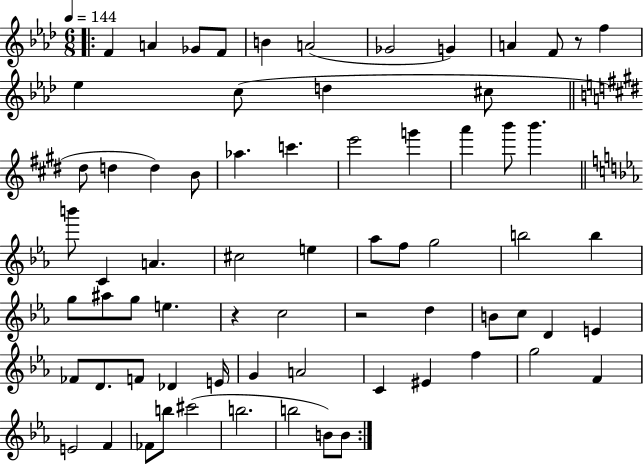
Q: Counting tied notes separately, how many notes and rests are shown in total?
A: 70